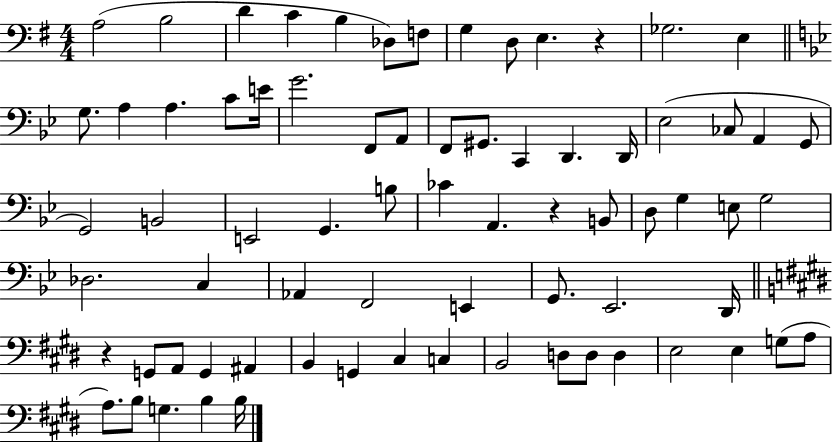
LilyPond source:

{
  \clef bass
  \numericTimeSignature
  \time 4/4
  \key g \major
  a2( b2 | d'4 c'4 b4 des8) f8 | g4 d8 e4. r4 | ges2. e4 | \break \bar "||" \break \key bes \major g8. a4 a4. c'8 e'16 | g'2. f,8 a,8 | f,8 gis,8. c,4 d,4. d,16 | ees2( ces8 a,4 g,8 | \break g,2) b,2 | e,2 g,4. b8 | ces'4 a,4. r4 b,8 | d8 g4 e8 g2 | \break des2. c4 | aes,4 f,2 e,4 | g,8. ees,2. d,16 | \bar "||" \break \key e \major r4 g,8 a,8 g,4 ais,4 | b,4 g,4 cis4 c4 | b,2 d8 d8 d4 | e2 e4 g8( a8 | \break a8.) b8 g4. b4 b16 | \bar "|."
}